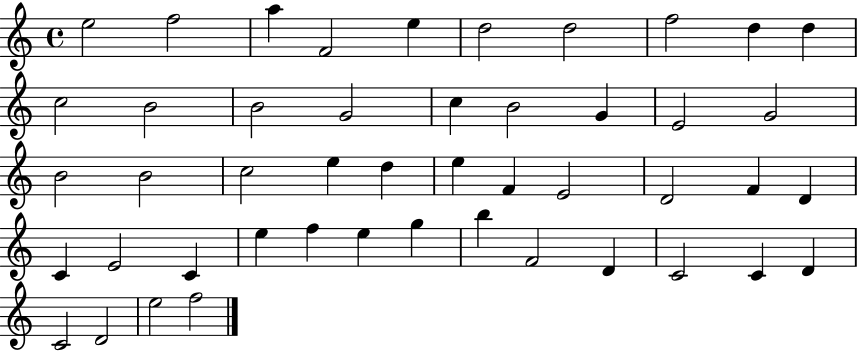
{
  \clef treble
  \time 4/4
  \defaultTimeSignature
  \key c \major
  e''2 f''2 | a''4 f'2 e''4 | d''2 d''2 | f''2 d''4 d''4 | \break c''2 b'2 | b'2 g'2 | c''4 b'2 g'4 | e'2 g'2 | \break b'2 b'2 | c''2 e''4 d''4 | e''4 f'4 e'2 | d'2 f'4 d'4 | \break c'4 e'2 c'4 | e''4 f''4 e''4 g''4 | b''4 f'2 d'4 | c'2 c'4 d'4 | \break c'2 d'2 | e''2 f''2 | \bar "|."
}